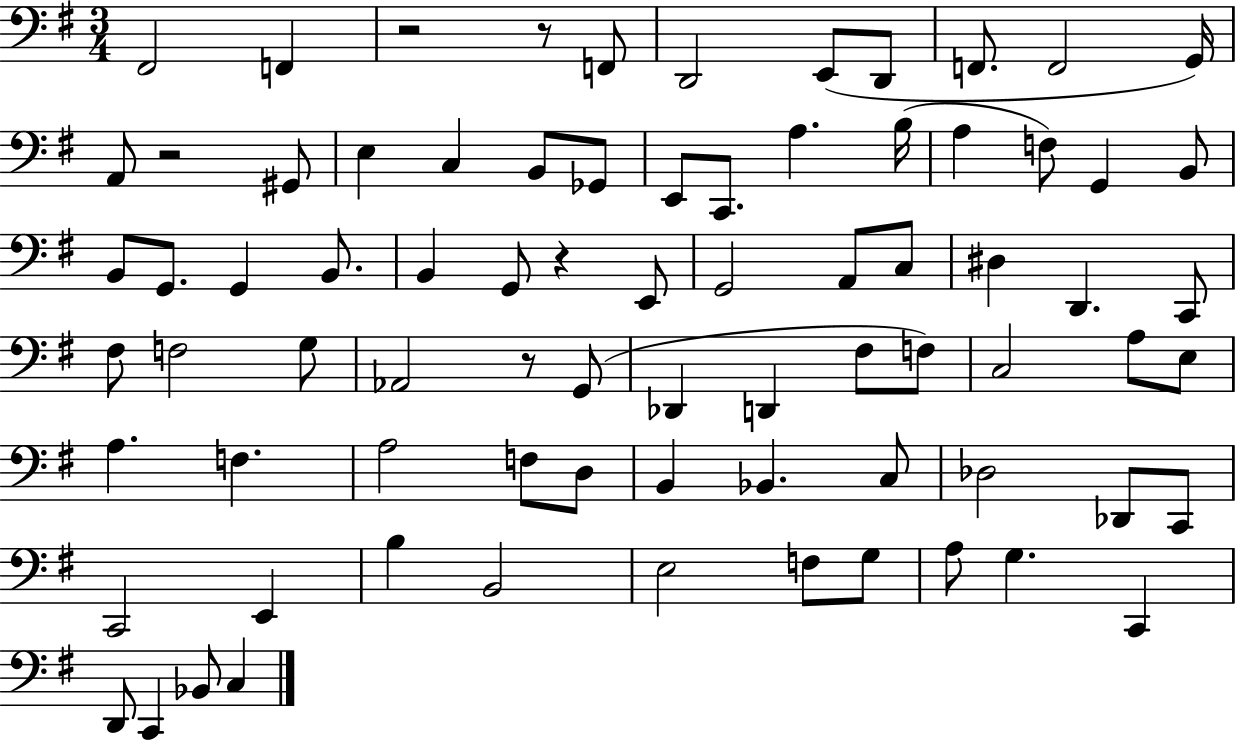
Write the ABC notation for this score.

X:1
T:
M:3/4
L:1/8
K:G clef=bass
F,,4 =F,,2 | z4 z =F,, | D,,4 (E,, D,, | =F,,3/2 =F,,4 G,,/2) |
A,, z4 ^G,, | E,2 C,2 B,, _G,, | E,, C,,3/2 A,3 (B,/2 | A,2 =F,) G,,2 B,, |
B,, G,,3/2 G,,2 B,,3/2 | B,,2 G,, z2 E,, | G,,4 A,, C, | ^D,2 =D,,3 C,, |
F, =F,4 G, | _A,,4 z (G,, | _D,,2 =D,,2 F, =F,) | C,4 A, E, |
A,3 =F,3 | A,4 =F, D, | B,,2 _B,,3 C, | _D,4 _D,, C,, |
C,,4 E,,2 | B,2 B,,4 | E,4 =F, G, | A, G,3 C,,2 |
D,, C,,2 _B,, C,2 |]